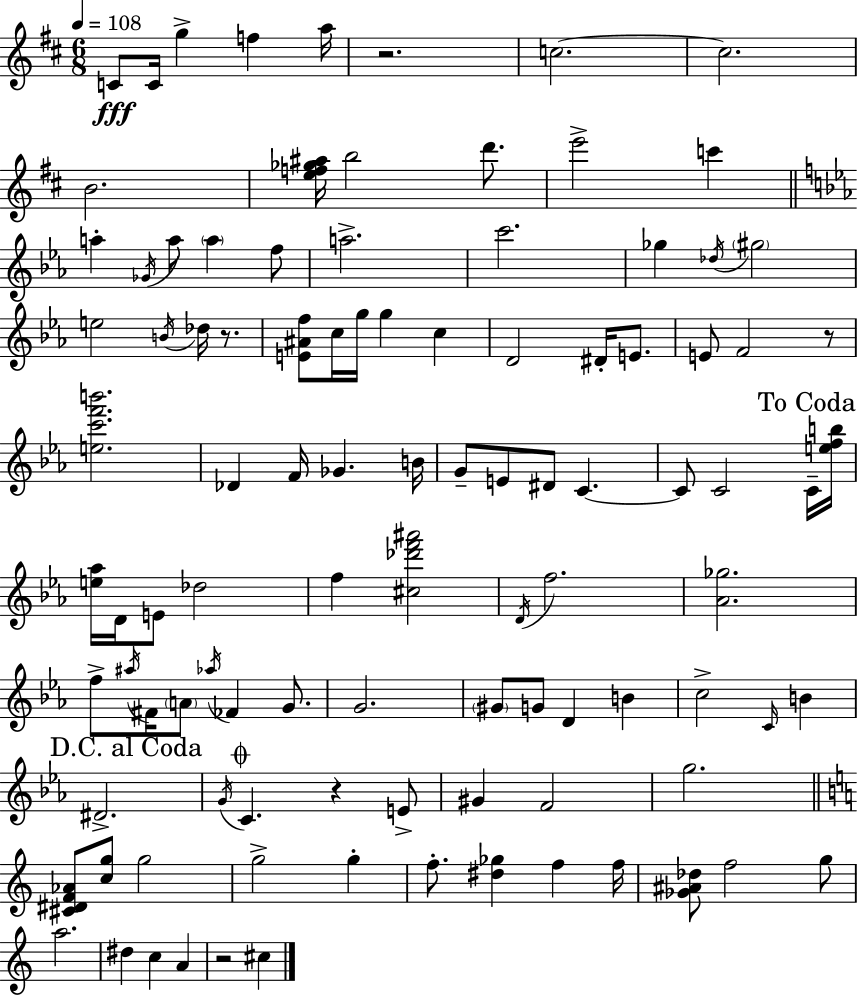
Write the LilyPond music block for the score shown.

{
  \clef treble
  \numericTimeSignature
  \time 6/8
  \key d \major
  \tempo 4 = 108
  c'8\fff c'16 g''4-> f''4 a''16 | r2. | c''2.~ | c''2. | \break b'2. | <e'' f'' ges'' ais''>16 b''2 d'''8. | e'''2-> c'''4 | \bar "||" \break \key ees \major a''4-. \acciaccatura { ges'16 } a''8 \parenthesize a''4 f''8 | a''2.-> | c'''2. | ges''4 \acciaccatura { des''16 } \parenthesize gis''2 | \break e''2 \acciaccatura { b'16 } des''16 r8. | <e' ais' f''>8 c''16 g''16 g''4 c''4 | d'2 dis'16-. e'8. | e'8 f'2 r8 | \break <e'' c''' f''' b'''>2. | des'4 f'16 ges'4. b'16 | g'8-- e'8 dis'8 c'4.~ | c'8 c'2 c'16-- <e'' f'' b''>16 | \break \once \override Score.RehearsalMark.break-visibility = #begin-of-line-invisible \once \override Score.RehearsalMark.self-alignment-X = #RIGHT \mark "To Coda" <e'' aes''>16 d'16 e'8 des''2 | f''4 <cis'' des''' f''' ais'''>2 | \acciaccatura { d'16 } f''2. | <aes' ges''>2. | \break f''8-> \acciaccatura { ais''16 } fis'16 \parenthesize a'8 \acciaccatura { aes''16 } fes'4 g'8. | g'2. | \parenthesize gis'8 g'8 d'4 b'4 | c''2-> \grace { c'16 } b'4 | \break dis'2.-> | \once \override Score.RehearsalMark.break-visibility = #begin-of-line-invisible \once \override Score.RehearsalMark.self-alignment-X = #RIGHT \mark "D.C. al Coda" \acciaccatura { g'16 } <>^\markup { \musicglyph "scripts.coda" } c'4. r4 e'8-> | gis'4 f'2 | g''2. | \break \bar "||" \break \key c \major <cis' dis' f' aes'>8 <c'' g''>8 g''2 | g''2-> g''4-. | f''8.-. <dis'' ges''>4 f''4 f''16 | <ges' ais' des''>8 f''2 g''8 | \break a''2. | dis''4 c''4 a'4 | r2 cis''4 | \bar "|."
}